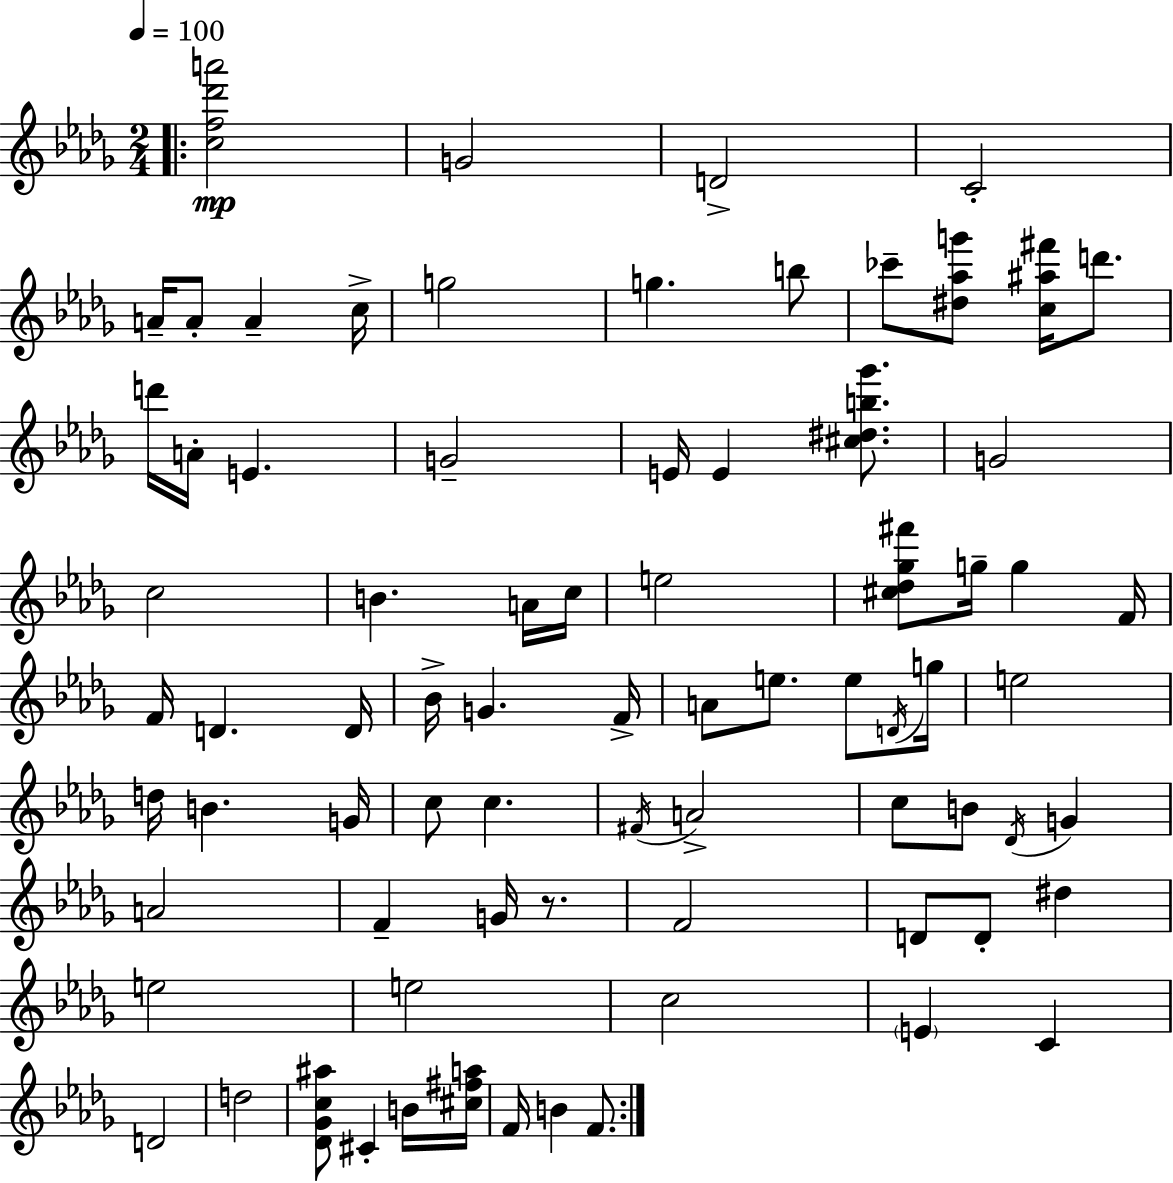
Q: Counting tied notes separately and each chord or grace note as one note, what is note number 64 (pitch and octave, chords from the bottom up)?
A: E5